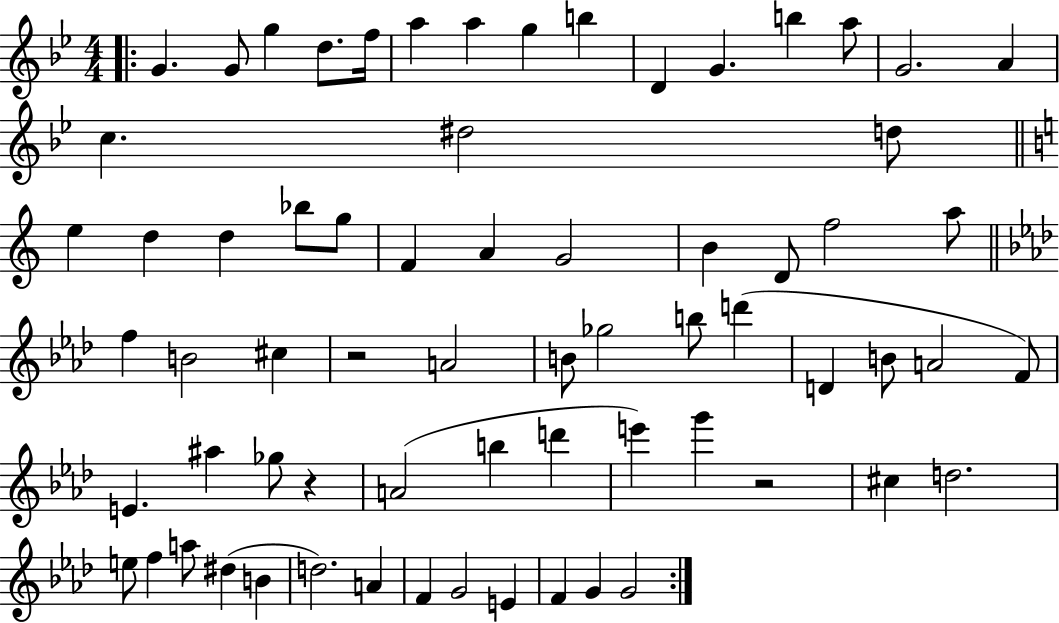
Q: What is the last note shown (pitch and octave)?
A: G4